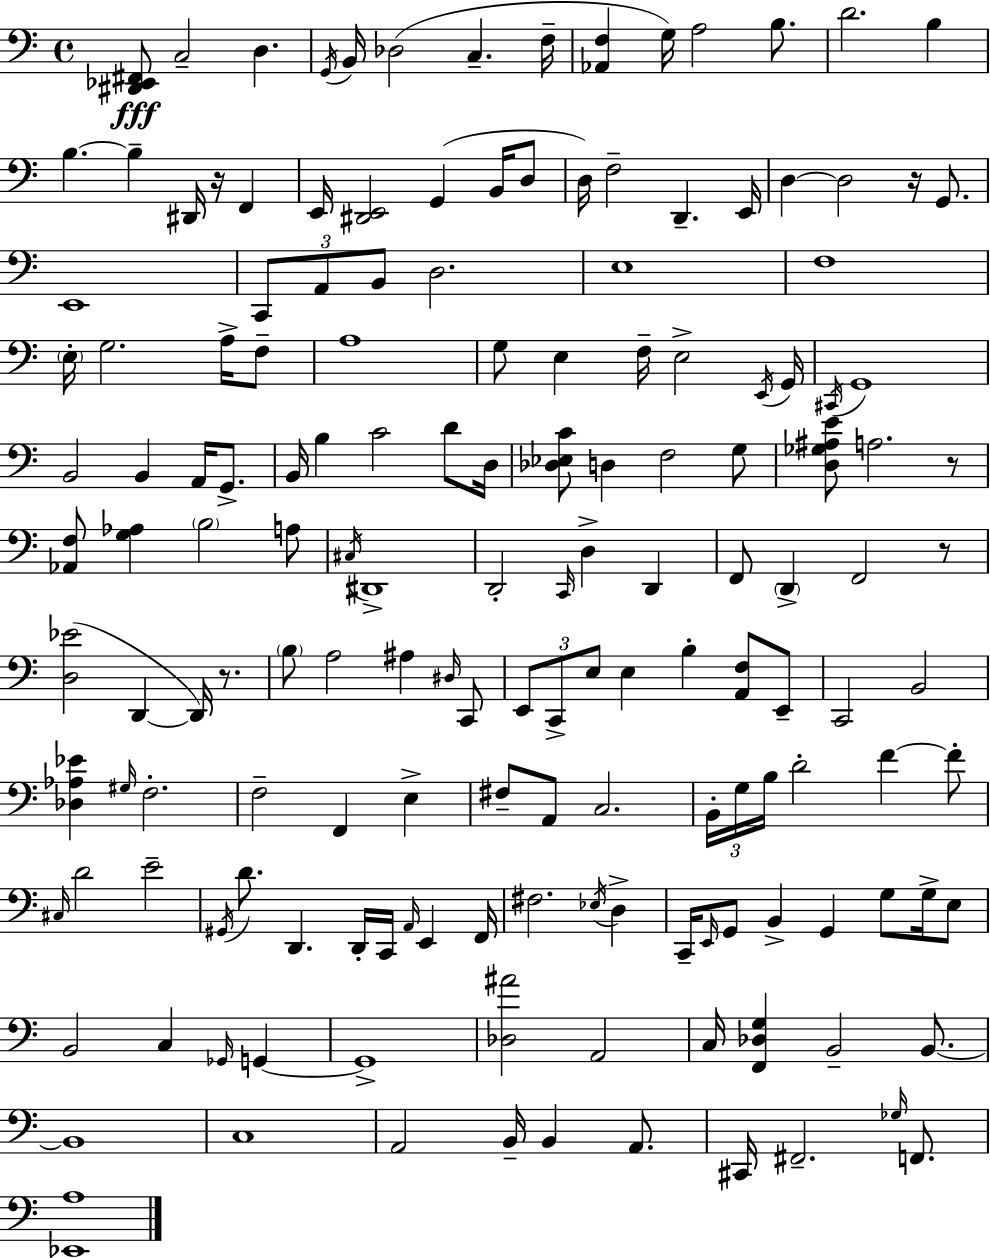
X:1
T:
M:C
L:1/8
K:C clef=bass
!fff![^D,,_E,,^F,,] !tenuto!C,4 =D,3 | {/G,,/2} B,,/2 (_D,4 !tenuto!C,3 !tenuto!F,/2 | [_A,,F,]2 G,/2) =A,4 B,3/2 | D6 B,2 |
B,3- !tenuto!B,2 ^D,,/2 z/2 F,,2 | E,,/2 [^D,,E,,]4 (G,,2 B,,/2 =D, | D,/2) !tenuto!F,4 !tenuto!D,,3 E,,/2 | D,2- D,4 z/2 G,,3/2 |
E,,8 | (3C,, A,, B,, D,6 | E,8 | F,8 |
.E,/2 G,6 !accent!A,/2 !tenuto!F, | A,8 | G, E,2 !tenuto!F,/2 !accent!E,4 {/E,,/2} G,,/2 | {/^C,,/2} G,,8 |
B,,4 B,,2 A,,/2 !accent!G,,3/2 | B,,/2 B,2 C4 D D,/2 | [_D,_E,C] =D,2 F,4 G, | [D,_G,^A,E] =A,6 z |
[_A,,F,] [G,_A,]2 B,4 =A, | {/^C,/2} !accent!^D,,8 | .D,,4 {C,,/2} !accent!D,2 D,,2 | F,, !accent!D,,2 F,,4 z |
([D,_E]4 D,,2- D,,/2) z3/2 | B, A,4 ^A,2 {^D,/2} C,, | (3E,, !accent!C,, E, E,2 .B,2 [A,,F,] !tenuto!E,, | C,,4 B,,4 |
[_D,_A,_E]2 {^G,/2} .F,6 | !tenuto!F,4 F,,2 !accent!E,2 | !tenuto!^F, A,, C,6 | (3.B,,/2 G,/2 B,/2 .D4 F2- .F |
{^C,/2} D4 !tenuto!E4 | {/^G,,/2} D3/2 D,,3 .D,,/2 C,,/2 {A,,/2} E,,2 F,,/2 | ^F,6 {/_E,/2} !accent!D,2 | !tenuto!C,,/2 {E,,/2} G,, !accent!B,,2 G,,2 G, !accent!G,/2 E, |
B,,4 C,2 {_G,,/2} =G,,2- | !accent!G,,8 | [_D,^A]4 =A,,4 | C,/2 [F,,_D,G,]2 !tenuto!B,,4 B,,3/2- |
B,,8 | C,8 | A,,4 !tenuto!B,,/2 B,,2 A,,3/2 | ^C,,/2 !tenuto!^F,,6 {_G,/2} =F,,3/2 |
[_E,,A,]8 |]